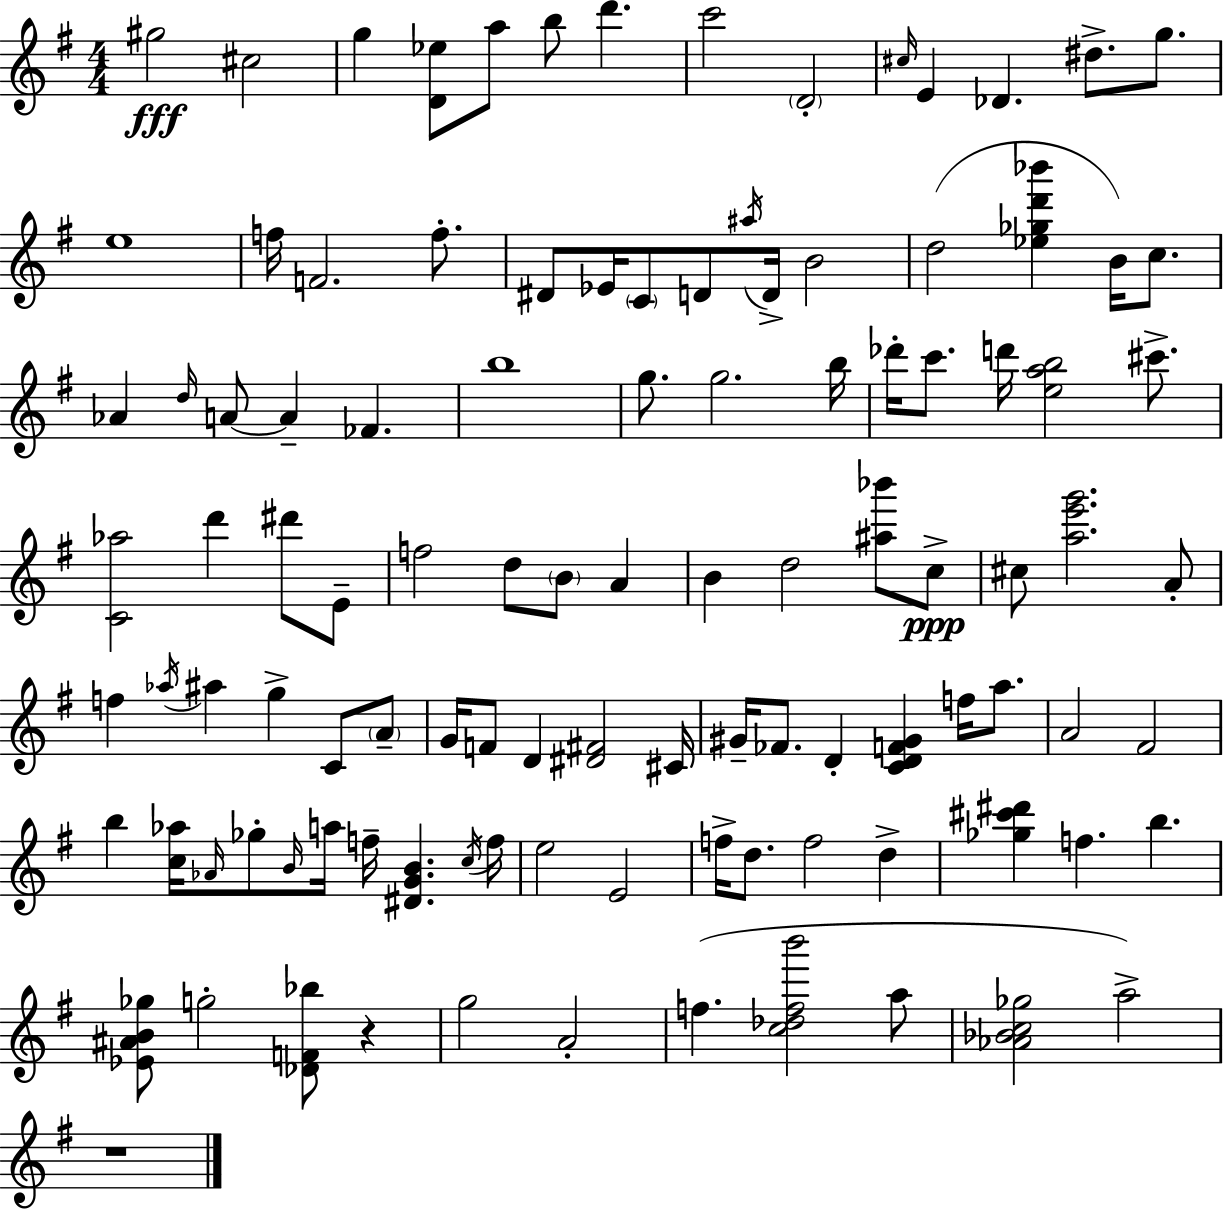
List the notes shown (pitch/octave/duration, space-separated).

G#5/h C#5/h G5/q [D4,Eb5]/e A5/e B5/e D6/q. C6/h D4/h {C#5/s} E4/q Db4/q. D#5/e. G5/e. E5/w F5/s F4/h. F5/e. D#4/e Eb4/s C4/e D4/e {A#5/s} D4/s B4/h D5/h [Eb5,Gb5,D6,Bb6]/q B4/s C5/e. Ab4/q {D5/s} A4/e A4/q Fb4/q. B5/w G5/e. G5/h. B5/s Db6/s C6/e. D6/s [E5,A5,B5]/h C#6/e. [C4,Ab5]/h D6/q D#6/e E4/e F5/h D5/e B4/e A4/q B4/q D5/h [A#5,Bb6]/e C5/e C#5/e [A5,E6,G6]/h. A4/e F5/q {Ab5/s} A#5/q G5/q C4/e A4/e G4/s F4/e D4/q [D#4,F#4]/h C#4/s G#4/s Fb4/e. D4/q [C4,D4,F4,G#4]/q F5/s A5/e. A4/h F#4/h B5/q [C5,Ab5]/s {Ab4/s} Gb5/e {B4/s} A5/s F5/s [D#4,G4,B4]/q. {C5/s} F5/s E5/h E4/h F5/s D5/e. F5/h D5/q [Gb5,C#6,D#6]/q F5/q. B5/q. [Eb4,A#4,B4,Gb5]/e G5/h [Db4,F4,Bb5]/e R/q G5/h A4/h F5/q. [C5,Db5,F5,B6]/h A5/e [Ab4,Bb4,C5,Gb5]/h A5/h R/w